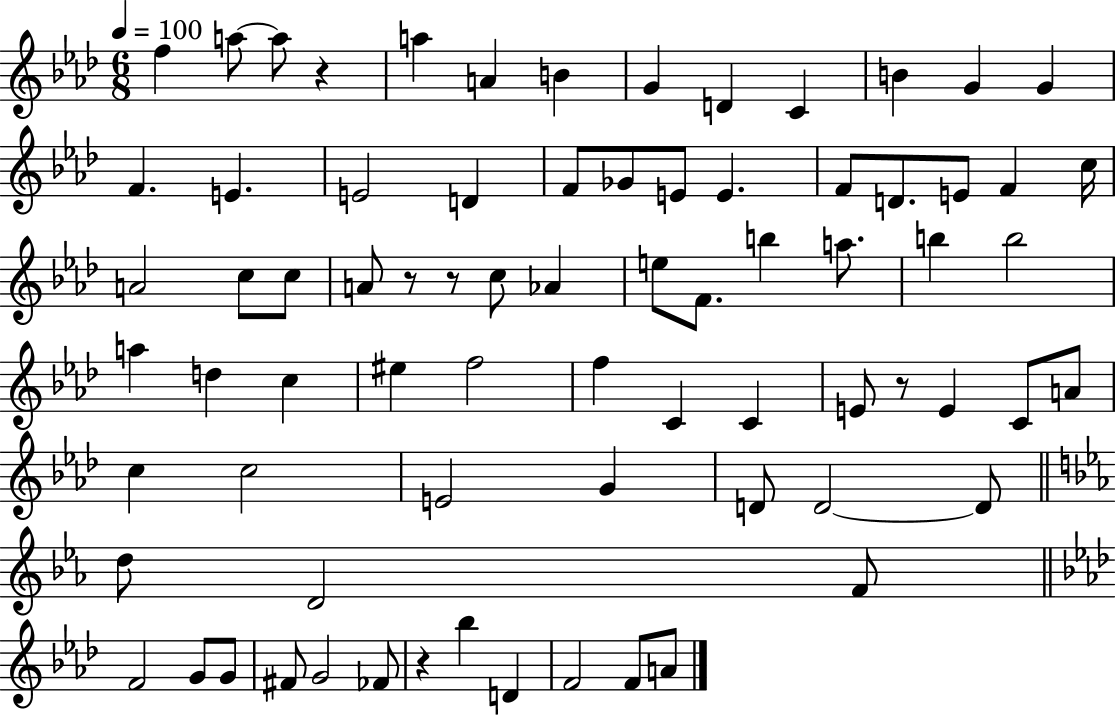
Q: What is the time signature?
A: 6/8